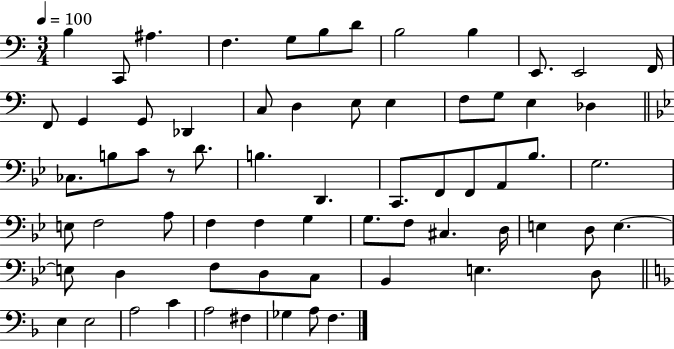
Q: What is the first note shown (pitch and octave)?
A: B3